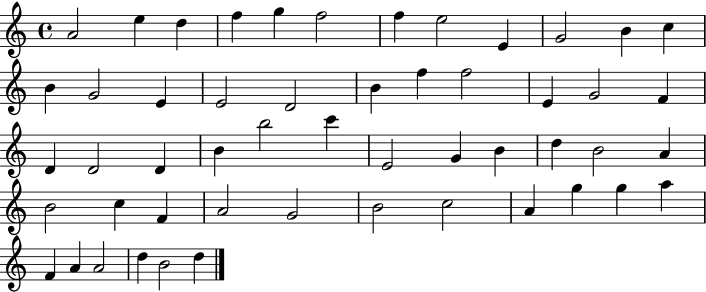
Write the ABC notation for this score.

X:1
T:
M:C
L:1/8
K:C
A4 e2 d2 | f2 g2 f4 | f2 e4 E2 | G4 B2 c2 |
B2 G4 E2 | E4 D4 | B2 f2 f4 | E2 G4 F2 |
D2 D4 D2 | B2 b4 c'2 | E4 G2 B2 | d2 B4 A2 |
B4 c2 F2 | A4 G4 | B4 c4 | A2 g2 g2 a2 |
F2 A2 A4 | d2 B4 d2 |]